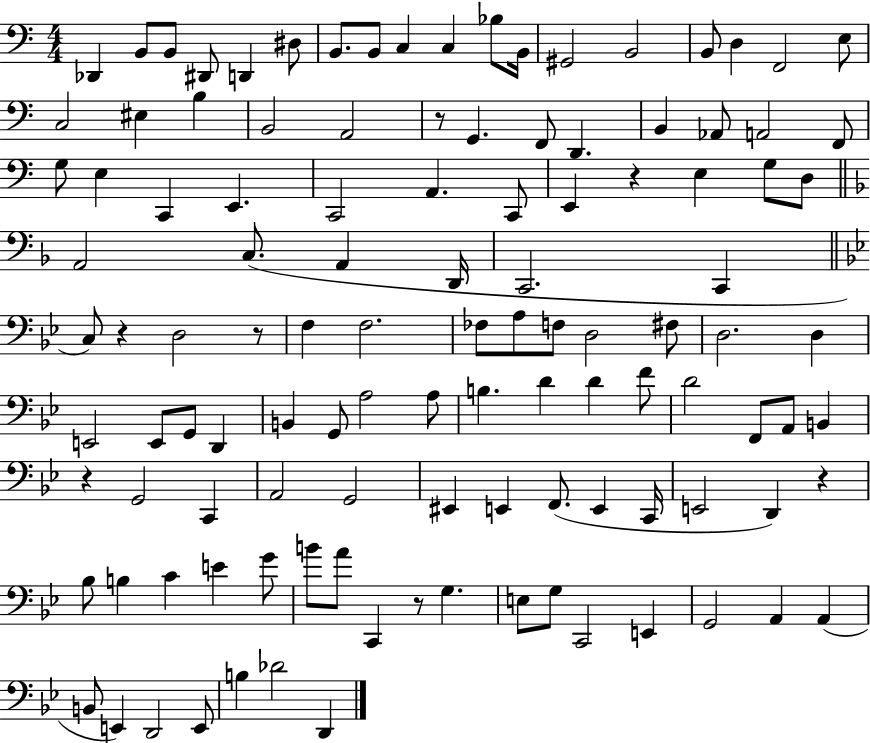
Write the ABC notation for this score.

X:1
T:
M:4/4
L:1/8
K:C clef=bass
_D,,2 B,, B,, ^D,, =D,,2 ^D, | B,,3/2 B,, C,2 C,2 _B, =B,,/2 | ^G,,4 B,,4 | B,, D,2 F,,4 E, |
C,4 ^E,2 B,2 | B,,4 A,,4 | z G,,3 F,, D,,3 | B,,2 _A,, =A,,4 F,, |
G, E,2 C,,2 E,,3 | C,,4 A,,3 C,, | E,,2 z2 E,2 G, D, ||
K:Dm clef=bass
A,,4 (C,3/2 A,,2 D,,/2 | C,,6 C,,2 ||
K:Bb clef=bass
C,) z2 D,4 z | F,2 F,6 | _F, A, =F, D,4 ^F, | D,6 D,2 |
=E,,4 =E,, G,, D,,2 | =B,,2 G,, A,4 A, | =B,3 D2 D2 F | D4 F,, A,, =B,,2 |
z2 G,,4 C,,2 | A,,4 G,,4 | ^E,,2 =E,,2 (F,,3/2 =E,,2 C,,/2 | =E,,4 D,,2) z2 |
B, =B,2 C2 =E2 G | =B A C,,2 z G,3 | =E, G, C,,4 =E,,2 | G,,4 A,,2 (A,,2 |
=B,, =E,,2) D,,4 =E,, | =B,2 _D4 =D,,2 |]